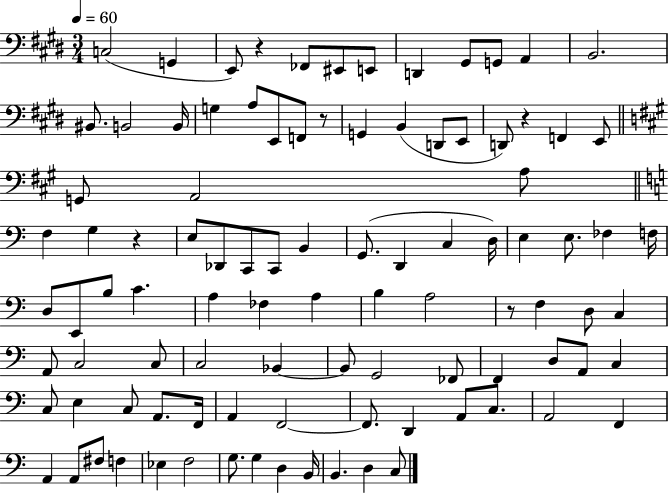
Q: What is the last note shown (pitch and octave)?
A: C3